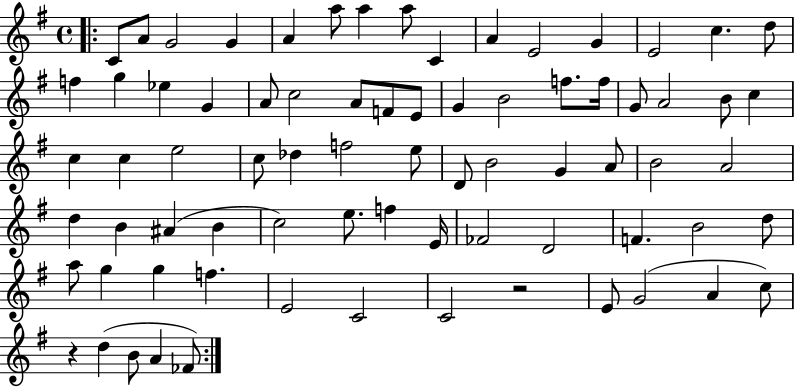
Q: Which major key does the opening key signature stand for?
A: G major